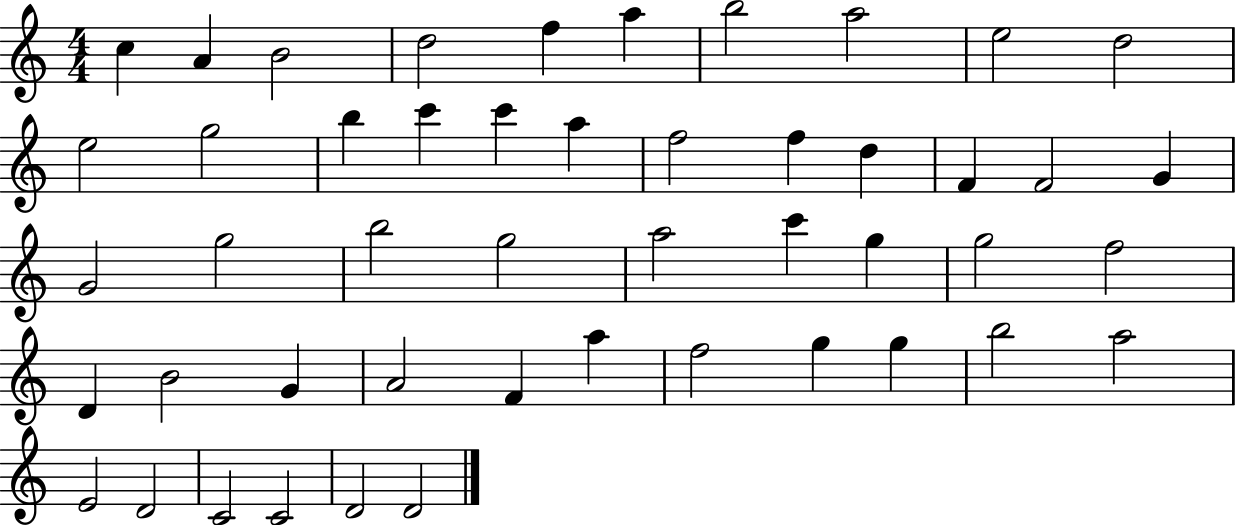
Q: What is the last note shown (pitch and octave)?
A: D4